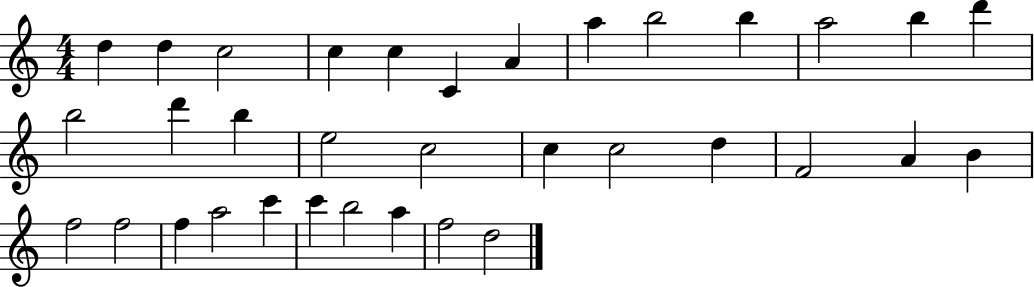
X:1
T:
M:4/4
L:1/8
K:C
d2 d2 c4 | c2 c2 C2 A2 | a2 b4 b2 | a4 b2 d'2 |
b4 d'2 b2 | e4 c4 | c2 c4 d2 | F4 A2 B2 |
f4 f4 | f2 a4 c'2 | c'2 b4 a2 | f4 d4 |]